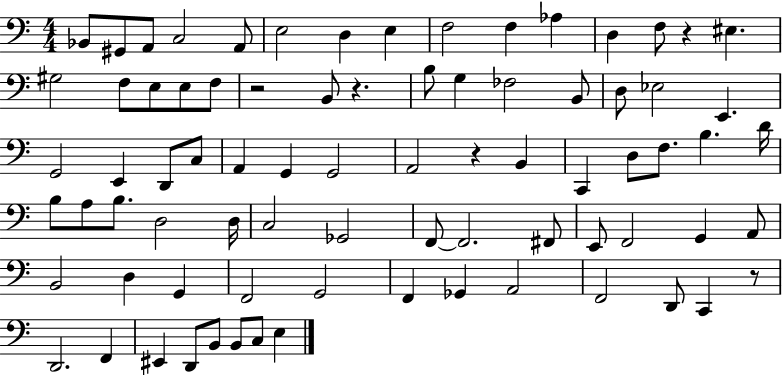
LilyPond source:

{
  \clef bass
  \numericTimeSignature
  \time 4/4
  \key c \major
  bes,8 gis,8 a,8 c2 a,8 | e2 d4 e4 | f2 f4 aes4 | d4 f8 r4 eis4. | \break gis2 f8 e8 e8 f8 | r2 b,8 r4. | b8 g4 fes2 b,8 | d8 ees2 e,4. | \break g,2 e,4 d,8 c8 | a,4 g,4 g,2 | a,2 r4 b,4 | c,4 d8 f8. b4. d'16 | \break b8 a8 b8. d2 d16 | c2 ges,2 | f,8~ f,2. fis,8 | e,8 f,2 g,4 a,8 | \break b,2 d4 g,4 | f,2 g,2 | f,4 ges,4 a,2 | f,2 d,8 c,4 r8 | \break d,2. f,4 | eis,4 d,8 b,8 b,8 c8 e4 | \bar "|."
}